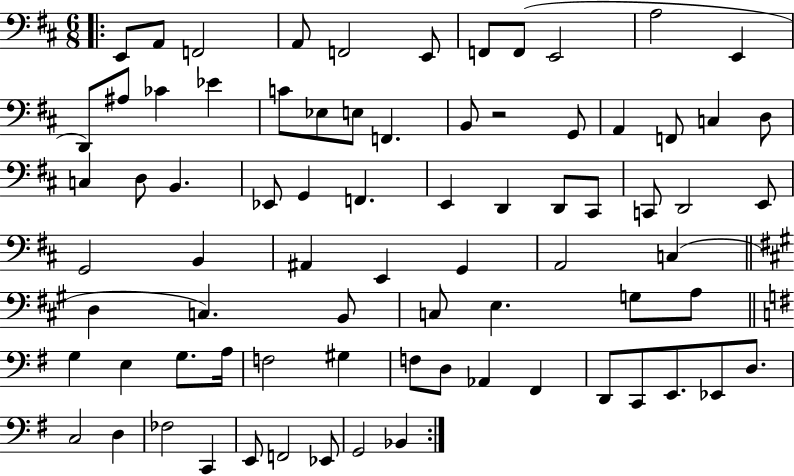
X:1
T:
M:6/8
L:1/8
K:D clef=bass
|: E,, A,, =F,,4 | A,, =F,,4 E,, | =F,, (=F,, E,,4 | A,4 E,,2 |
D,,) ^A, _C2 _E2 | =C _E, =E, =F,,3 | B,, z4 G,, | A,,2 =F,, =C,2 D, |
=C,2 D, B,,3 | _E,, G,,2 =F,,3 | E,,2 D,,2 D,, C,, | =C,, D,,4 E,, |
G,,4 B,,2 | ^A,,2 E,,2 G,,2 | A,,4 (=C,2 ||
K:A clef=bass
D,2 =C,3) B,, | =C, E,3 =G, A, ||
K:Em clef=bass
G,2 E,2 G,3/2 A,/2 | =F,4 ^G,2 | =F, D, _A,,2 ^F,,2 | D,, C,, E,,3/2 _E,, D,3/2 |
C,4 D,2 | _F,4 C,,2 | E,, =F,,4 _E,, | G,,4 _B,,2 :|